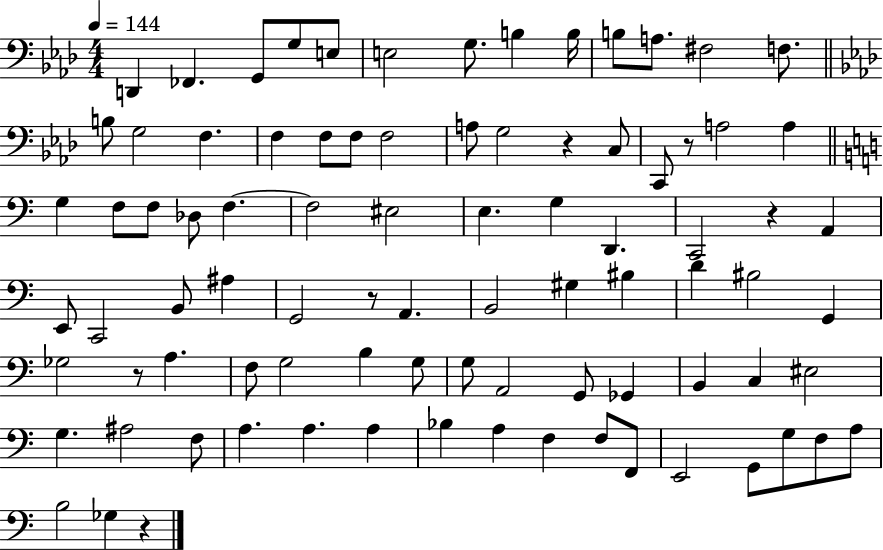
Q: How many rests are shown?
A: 6